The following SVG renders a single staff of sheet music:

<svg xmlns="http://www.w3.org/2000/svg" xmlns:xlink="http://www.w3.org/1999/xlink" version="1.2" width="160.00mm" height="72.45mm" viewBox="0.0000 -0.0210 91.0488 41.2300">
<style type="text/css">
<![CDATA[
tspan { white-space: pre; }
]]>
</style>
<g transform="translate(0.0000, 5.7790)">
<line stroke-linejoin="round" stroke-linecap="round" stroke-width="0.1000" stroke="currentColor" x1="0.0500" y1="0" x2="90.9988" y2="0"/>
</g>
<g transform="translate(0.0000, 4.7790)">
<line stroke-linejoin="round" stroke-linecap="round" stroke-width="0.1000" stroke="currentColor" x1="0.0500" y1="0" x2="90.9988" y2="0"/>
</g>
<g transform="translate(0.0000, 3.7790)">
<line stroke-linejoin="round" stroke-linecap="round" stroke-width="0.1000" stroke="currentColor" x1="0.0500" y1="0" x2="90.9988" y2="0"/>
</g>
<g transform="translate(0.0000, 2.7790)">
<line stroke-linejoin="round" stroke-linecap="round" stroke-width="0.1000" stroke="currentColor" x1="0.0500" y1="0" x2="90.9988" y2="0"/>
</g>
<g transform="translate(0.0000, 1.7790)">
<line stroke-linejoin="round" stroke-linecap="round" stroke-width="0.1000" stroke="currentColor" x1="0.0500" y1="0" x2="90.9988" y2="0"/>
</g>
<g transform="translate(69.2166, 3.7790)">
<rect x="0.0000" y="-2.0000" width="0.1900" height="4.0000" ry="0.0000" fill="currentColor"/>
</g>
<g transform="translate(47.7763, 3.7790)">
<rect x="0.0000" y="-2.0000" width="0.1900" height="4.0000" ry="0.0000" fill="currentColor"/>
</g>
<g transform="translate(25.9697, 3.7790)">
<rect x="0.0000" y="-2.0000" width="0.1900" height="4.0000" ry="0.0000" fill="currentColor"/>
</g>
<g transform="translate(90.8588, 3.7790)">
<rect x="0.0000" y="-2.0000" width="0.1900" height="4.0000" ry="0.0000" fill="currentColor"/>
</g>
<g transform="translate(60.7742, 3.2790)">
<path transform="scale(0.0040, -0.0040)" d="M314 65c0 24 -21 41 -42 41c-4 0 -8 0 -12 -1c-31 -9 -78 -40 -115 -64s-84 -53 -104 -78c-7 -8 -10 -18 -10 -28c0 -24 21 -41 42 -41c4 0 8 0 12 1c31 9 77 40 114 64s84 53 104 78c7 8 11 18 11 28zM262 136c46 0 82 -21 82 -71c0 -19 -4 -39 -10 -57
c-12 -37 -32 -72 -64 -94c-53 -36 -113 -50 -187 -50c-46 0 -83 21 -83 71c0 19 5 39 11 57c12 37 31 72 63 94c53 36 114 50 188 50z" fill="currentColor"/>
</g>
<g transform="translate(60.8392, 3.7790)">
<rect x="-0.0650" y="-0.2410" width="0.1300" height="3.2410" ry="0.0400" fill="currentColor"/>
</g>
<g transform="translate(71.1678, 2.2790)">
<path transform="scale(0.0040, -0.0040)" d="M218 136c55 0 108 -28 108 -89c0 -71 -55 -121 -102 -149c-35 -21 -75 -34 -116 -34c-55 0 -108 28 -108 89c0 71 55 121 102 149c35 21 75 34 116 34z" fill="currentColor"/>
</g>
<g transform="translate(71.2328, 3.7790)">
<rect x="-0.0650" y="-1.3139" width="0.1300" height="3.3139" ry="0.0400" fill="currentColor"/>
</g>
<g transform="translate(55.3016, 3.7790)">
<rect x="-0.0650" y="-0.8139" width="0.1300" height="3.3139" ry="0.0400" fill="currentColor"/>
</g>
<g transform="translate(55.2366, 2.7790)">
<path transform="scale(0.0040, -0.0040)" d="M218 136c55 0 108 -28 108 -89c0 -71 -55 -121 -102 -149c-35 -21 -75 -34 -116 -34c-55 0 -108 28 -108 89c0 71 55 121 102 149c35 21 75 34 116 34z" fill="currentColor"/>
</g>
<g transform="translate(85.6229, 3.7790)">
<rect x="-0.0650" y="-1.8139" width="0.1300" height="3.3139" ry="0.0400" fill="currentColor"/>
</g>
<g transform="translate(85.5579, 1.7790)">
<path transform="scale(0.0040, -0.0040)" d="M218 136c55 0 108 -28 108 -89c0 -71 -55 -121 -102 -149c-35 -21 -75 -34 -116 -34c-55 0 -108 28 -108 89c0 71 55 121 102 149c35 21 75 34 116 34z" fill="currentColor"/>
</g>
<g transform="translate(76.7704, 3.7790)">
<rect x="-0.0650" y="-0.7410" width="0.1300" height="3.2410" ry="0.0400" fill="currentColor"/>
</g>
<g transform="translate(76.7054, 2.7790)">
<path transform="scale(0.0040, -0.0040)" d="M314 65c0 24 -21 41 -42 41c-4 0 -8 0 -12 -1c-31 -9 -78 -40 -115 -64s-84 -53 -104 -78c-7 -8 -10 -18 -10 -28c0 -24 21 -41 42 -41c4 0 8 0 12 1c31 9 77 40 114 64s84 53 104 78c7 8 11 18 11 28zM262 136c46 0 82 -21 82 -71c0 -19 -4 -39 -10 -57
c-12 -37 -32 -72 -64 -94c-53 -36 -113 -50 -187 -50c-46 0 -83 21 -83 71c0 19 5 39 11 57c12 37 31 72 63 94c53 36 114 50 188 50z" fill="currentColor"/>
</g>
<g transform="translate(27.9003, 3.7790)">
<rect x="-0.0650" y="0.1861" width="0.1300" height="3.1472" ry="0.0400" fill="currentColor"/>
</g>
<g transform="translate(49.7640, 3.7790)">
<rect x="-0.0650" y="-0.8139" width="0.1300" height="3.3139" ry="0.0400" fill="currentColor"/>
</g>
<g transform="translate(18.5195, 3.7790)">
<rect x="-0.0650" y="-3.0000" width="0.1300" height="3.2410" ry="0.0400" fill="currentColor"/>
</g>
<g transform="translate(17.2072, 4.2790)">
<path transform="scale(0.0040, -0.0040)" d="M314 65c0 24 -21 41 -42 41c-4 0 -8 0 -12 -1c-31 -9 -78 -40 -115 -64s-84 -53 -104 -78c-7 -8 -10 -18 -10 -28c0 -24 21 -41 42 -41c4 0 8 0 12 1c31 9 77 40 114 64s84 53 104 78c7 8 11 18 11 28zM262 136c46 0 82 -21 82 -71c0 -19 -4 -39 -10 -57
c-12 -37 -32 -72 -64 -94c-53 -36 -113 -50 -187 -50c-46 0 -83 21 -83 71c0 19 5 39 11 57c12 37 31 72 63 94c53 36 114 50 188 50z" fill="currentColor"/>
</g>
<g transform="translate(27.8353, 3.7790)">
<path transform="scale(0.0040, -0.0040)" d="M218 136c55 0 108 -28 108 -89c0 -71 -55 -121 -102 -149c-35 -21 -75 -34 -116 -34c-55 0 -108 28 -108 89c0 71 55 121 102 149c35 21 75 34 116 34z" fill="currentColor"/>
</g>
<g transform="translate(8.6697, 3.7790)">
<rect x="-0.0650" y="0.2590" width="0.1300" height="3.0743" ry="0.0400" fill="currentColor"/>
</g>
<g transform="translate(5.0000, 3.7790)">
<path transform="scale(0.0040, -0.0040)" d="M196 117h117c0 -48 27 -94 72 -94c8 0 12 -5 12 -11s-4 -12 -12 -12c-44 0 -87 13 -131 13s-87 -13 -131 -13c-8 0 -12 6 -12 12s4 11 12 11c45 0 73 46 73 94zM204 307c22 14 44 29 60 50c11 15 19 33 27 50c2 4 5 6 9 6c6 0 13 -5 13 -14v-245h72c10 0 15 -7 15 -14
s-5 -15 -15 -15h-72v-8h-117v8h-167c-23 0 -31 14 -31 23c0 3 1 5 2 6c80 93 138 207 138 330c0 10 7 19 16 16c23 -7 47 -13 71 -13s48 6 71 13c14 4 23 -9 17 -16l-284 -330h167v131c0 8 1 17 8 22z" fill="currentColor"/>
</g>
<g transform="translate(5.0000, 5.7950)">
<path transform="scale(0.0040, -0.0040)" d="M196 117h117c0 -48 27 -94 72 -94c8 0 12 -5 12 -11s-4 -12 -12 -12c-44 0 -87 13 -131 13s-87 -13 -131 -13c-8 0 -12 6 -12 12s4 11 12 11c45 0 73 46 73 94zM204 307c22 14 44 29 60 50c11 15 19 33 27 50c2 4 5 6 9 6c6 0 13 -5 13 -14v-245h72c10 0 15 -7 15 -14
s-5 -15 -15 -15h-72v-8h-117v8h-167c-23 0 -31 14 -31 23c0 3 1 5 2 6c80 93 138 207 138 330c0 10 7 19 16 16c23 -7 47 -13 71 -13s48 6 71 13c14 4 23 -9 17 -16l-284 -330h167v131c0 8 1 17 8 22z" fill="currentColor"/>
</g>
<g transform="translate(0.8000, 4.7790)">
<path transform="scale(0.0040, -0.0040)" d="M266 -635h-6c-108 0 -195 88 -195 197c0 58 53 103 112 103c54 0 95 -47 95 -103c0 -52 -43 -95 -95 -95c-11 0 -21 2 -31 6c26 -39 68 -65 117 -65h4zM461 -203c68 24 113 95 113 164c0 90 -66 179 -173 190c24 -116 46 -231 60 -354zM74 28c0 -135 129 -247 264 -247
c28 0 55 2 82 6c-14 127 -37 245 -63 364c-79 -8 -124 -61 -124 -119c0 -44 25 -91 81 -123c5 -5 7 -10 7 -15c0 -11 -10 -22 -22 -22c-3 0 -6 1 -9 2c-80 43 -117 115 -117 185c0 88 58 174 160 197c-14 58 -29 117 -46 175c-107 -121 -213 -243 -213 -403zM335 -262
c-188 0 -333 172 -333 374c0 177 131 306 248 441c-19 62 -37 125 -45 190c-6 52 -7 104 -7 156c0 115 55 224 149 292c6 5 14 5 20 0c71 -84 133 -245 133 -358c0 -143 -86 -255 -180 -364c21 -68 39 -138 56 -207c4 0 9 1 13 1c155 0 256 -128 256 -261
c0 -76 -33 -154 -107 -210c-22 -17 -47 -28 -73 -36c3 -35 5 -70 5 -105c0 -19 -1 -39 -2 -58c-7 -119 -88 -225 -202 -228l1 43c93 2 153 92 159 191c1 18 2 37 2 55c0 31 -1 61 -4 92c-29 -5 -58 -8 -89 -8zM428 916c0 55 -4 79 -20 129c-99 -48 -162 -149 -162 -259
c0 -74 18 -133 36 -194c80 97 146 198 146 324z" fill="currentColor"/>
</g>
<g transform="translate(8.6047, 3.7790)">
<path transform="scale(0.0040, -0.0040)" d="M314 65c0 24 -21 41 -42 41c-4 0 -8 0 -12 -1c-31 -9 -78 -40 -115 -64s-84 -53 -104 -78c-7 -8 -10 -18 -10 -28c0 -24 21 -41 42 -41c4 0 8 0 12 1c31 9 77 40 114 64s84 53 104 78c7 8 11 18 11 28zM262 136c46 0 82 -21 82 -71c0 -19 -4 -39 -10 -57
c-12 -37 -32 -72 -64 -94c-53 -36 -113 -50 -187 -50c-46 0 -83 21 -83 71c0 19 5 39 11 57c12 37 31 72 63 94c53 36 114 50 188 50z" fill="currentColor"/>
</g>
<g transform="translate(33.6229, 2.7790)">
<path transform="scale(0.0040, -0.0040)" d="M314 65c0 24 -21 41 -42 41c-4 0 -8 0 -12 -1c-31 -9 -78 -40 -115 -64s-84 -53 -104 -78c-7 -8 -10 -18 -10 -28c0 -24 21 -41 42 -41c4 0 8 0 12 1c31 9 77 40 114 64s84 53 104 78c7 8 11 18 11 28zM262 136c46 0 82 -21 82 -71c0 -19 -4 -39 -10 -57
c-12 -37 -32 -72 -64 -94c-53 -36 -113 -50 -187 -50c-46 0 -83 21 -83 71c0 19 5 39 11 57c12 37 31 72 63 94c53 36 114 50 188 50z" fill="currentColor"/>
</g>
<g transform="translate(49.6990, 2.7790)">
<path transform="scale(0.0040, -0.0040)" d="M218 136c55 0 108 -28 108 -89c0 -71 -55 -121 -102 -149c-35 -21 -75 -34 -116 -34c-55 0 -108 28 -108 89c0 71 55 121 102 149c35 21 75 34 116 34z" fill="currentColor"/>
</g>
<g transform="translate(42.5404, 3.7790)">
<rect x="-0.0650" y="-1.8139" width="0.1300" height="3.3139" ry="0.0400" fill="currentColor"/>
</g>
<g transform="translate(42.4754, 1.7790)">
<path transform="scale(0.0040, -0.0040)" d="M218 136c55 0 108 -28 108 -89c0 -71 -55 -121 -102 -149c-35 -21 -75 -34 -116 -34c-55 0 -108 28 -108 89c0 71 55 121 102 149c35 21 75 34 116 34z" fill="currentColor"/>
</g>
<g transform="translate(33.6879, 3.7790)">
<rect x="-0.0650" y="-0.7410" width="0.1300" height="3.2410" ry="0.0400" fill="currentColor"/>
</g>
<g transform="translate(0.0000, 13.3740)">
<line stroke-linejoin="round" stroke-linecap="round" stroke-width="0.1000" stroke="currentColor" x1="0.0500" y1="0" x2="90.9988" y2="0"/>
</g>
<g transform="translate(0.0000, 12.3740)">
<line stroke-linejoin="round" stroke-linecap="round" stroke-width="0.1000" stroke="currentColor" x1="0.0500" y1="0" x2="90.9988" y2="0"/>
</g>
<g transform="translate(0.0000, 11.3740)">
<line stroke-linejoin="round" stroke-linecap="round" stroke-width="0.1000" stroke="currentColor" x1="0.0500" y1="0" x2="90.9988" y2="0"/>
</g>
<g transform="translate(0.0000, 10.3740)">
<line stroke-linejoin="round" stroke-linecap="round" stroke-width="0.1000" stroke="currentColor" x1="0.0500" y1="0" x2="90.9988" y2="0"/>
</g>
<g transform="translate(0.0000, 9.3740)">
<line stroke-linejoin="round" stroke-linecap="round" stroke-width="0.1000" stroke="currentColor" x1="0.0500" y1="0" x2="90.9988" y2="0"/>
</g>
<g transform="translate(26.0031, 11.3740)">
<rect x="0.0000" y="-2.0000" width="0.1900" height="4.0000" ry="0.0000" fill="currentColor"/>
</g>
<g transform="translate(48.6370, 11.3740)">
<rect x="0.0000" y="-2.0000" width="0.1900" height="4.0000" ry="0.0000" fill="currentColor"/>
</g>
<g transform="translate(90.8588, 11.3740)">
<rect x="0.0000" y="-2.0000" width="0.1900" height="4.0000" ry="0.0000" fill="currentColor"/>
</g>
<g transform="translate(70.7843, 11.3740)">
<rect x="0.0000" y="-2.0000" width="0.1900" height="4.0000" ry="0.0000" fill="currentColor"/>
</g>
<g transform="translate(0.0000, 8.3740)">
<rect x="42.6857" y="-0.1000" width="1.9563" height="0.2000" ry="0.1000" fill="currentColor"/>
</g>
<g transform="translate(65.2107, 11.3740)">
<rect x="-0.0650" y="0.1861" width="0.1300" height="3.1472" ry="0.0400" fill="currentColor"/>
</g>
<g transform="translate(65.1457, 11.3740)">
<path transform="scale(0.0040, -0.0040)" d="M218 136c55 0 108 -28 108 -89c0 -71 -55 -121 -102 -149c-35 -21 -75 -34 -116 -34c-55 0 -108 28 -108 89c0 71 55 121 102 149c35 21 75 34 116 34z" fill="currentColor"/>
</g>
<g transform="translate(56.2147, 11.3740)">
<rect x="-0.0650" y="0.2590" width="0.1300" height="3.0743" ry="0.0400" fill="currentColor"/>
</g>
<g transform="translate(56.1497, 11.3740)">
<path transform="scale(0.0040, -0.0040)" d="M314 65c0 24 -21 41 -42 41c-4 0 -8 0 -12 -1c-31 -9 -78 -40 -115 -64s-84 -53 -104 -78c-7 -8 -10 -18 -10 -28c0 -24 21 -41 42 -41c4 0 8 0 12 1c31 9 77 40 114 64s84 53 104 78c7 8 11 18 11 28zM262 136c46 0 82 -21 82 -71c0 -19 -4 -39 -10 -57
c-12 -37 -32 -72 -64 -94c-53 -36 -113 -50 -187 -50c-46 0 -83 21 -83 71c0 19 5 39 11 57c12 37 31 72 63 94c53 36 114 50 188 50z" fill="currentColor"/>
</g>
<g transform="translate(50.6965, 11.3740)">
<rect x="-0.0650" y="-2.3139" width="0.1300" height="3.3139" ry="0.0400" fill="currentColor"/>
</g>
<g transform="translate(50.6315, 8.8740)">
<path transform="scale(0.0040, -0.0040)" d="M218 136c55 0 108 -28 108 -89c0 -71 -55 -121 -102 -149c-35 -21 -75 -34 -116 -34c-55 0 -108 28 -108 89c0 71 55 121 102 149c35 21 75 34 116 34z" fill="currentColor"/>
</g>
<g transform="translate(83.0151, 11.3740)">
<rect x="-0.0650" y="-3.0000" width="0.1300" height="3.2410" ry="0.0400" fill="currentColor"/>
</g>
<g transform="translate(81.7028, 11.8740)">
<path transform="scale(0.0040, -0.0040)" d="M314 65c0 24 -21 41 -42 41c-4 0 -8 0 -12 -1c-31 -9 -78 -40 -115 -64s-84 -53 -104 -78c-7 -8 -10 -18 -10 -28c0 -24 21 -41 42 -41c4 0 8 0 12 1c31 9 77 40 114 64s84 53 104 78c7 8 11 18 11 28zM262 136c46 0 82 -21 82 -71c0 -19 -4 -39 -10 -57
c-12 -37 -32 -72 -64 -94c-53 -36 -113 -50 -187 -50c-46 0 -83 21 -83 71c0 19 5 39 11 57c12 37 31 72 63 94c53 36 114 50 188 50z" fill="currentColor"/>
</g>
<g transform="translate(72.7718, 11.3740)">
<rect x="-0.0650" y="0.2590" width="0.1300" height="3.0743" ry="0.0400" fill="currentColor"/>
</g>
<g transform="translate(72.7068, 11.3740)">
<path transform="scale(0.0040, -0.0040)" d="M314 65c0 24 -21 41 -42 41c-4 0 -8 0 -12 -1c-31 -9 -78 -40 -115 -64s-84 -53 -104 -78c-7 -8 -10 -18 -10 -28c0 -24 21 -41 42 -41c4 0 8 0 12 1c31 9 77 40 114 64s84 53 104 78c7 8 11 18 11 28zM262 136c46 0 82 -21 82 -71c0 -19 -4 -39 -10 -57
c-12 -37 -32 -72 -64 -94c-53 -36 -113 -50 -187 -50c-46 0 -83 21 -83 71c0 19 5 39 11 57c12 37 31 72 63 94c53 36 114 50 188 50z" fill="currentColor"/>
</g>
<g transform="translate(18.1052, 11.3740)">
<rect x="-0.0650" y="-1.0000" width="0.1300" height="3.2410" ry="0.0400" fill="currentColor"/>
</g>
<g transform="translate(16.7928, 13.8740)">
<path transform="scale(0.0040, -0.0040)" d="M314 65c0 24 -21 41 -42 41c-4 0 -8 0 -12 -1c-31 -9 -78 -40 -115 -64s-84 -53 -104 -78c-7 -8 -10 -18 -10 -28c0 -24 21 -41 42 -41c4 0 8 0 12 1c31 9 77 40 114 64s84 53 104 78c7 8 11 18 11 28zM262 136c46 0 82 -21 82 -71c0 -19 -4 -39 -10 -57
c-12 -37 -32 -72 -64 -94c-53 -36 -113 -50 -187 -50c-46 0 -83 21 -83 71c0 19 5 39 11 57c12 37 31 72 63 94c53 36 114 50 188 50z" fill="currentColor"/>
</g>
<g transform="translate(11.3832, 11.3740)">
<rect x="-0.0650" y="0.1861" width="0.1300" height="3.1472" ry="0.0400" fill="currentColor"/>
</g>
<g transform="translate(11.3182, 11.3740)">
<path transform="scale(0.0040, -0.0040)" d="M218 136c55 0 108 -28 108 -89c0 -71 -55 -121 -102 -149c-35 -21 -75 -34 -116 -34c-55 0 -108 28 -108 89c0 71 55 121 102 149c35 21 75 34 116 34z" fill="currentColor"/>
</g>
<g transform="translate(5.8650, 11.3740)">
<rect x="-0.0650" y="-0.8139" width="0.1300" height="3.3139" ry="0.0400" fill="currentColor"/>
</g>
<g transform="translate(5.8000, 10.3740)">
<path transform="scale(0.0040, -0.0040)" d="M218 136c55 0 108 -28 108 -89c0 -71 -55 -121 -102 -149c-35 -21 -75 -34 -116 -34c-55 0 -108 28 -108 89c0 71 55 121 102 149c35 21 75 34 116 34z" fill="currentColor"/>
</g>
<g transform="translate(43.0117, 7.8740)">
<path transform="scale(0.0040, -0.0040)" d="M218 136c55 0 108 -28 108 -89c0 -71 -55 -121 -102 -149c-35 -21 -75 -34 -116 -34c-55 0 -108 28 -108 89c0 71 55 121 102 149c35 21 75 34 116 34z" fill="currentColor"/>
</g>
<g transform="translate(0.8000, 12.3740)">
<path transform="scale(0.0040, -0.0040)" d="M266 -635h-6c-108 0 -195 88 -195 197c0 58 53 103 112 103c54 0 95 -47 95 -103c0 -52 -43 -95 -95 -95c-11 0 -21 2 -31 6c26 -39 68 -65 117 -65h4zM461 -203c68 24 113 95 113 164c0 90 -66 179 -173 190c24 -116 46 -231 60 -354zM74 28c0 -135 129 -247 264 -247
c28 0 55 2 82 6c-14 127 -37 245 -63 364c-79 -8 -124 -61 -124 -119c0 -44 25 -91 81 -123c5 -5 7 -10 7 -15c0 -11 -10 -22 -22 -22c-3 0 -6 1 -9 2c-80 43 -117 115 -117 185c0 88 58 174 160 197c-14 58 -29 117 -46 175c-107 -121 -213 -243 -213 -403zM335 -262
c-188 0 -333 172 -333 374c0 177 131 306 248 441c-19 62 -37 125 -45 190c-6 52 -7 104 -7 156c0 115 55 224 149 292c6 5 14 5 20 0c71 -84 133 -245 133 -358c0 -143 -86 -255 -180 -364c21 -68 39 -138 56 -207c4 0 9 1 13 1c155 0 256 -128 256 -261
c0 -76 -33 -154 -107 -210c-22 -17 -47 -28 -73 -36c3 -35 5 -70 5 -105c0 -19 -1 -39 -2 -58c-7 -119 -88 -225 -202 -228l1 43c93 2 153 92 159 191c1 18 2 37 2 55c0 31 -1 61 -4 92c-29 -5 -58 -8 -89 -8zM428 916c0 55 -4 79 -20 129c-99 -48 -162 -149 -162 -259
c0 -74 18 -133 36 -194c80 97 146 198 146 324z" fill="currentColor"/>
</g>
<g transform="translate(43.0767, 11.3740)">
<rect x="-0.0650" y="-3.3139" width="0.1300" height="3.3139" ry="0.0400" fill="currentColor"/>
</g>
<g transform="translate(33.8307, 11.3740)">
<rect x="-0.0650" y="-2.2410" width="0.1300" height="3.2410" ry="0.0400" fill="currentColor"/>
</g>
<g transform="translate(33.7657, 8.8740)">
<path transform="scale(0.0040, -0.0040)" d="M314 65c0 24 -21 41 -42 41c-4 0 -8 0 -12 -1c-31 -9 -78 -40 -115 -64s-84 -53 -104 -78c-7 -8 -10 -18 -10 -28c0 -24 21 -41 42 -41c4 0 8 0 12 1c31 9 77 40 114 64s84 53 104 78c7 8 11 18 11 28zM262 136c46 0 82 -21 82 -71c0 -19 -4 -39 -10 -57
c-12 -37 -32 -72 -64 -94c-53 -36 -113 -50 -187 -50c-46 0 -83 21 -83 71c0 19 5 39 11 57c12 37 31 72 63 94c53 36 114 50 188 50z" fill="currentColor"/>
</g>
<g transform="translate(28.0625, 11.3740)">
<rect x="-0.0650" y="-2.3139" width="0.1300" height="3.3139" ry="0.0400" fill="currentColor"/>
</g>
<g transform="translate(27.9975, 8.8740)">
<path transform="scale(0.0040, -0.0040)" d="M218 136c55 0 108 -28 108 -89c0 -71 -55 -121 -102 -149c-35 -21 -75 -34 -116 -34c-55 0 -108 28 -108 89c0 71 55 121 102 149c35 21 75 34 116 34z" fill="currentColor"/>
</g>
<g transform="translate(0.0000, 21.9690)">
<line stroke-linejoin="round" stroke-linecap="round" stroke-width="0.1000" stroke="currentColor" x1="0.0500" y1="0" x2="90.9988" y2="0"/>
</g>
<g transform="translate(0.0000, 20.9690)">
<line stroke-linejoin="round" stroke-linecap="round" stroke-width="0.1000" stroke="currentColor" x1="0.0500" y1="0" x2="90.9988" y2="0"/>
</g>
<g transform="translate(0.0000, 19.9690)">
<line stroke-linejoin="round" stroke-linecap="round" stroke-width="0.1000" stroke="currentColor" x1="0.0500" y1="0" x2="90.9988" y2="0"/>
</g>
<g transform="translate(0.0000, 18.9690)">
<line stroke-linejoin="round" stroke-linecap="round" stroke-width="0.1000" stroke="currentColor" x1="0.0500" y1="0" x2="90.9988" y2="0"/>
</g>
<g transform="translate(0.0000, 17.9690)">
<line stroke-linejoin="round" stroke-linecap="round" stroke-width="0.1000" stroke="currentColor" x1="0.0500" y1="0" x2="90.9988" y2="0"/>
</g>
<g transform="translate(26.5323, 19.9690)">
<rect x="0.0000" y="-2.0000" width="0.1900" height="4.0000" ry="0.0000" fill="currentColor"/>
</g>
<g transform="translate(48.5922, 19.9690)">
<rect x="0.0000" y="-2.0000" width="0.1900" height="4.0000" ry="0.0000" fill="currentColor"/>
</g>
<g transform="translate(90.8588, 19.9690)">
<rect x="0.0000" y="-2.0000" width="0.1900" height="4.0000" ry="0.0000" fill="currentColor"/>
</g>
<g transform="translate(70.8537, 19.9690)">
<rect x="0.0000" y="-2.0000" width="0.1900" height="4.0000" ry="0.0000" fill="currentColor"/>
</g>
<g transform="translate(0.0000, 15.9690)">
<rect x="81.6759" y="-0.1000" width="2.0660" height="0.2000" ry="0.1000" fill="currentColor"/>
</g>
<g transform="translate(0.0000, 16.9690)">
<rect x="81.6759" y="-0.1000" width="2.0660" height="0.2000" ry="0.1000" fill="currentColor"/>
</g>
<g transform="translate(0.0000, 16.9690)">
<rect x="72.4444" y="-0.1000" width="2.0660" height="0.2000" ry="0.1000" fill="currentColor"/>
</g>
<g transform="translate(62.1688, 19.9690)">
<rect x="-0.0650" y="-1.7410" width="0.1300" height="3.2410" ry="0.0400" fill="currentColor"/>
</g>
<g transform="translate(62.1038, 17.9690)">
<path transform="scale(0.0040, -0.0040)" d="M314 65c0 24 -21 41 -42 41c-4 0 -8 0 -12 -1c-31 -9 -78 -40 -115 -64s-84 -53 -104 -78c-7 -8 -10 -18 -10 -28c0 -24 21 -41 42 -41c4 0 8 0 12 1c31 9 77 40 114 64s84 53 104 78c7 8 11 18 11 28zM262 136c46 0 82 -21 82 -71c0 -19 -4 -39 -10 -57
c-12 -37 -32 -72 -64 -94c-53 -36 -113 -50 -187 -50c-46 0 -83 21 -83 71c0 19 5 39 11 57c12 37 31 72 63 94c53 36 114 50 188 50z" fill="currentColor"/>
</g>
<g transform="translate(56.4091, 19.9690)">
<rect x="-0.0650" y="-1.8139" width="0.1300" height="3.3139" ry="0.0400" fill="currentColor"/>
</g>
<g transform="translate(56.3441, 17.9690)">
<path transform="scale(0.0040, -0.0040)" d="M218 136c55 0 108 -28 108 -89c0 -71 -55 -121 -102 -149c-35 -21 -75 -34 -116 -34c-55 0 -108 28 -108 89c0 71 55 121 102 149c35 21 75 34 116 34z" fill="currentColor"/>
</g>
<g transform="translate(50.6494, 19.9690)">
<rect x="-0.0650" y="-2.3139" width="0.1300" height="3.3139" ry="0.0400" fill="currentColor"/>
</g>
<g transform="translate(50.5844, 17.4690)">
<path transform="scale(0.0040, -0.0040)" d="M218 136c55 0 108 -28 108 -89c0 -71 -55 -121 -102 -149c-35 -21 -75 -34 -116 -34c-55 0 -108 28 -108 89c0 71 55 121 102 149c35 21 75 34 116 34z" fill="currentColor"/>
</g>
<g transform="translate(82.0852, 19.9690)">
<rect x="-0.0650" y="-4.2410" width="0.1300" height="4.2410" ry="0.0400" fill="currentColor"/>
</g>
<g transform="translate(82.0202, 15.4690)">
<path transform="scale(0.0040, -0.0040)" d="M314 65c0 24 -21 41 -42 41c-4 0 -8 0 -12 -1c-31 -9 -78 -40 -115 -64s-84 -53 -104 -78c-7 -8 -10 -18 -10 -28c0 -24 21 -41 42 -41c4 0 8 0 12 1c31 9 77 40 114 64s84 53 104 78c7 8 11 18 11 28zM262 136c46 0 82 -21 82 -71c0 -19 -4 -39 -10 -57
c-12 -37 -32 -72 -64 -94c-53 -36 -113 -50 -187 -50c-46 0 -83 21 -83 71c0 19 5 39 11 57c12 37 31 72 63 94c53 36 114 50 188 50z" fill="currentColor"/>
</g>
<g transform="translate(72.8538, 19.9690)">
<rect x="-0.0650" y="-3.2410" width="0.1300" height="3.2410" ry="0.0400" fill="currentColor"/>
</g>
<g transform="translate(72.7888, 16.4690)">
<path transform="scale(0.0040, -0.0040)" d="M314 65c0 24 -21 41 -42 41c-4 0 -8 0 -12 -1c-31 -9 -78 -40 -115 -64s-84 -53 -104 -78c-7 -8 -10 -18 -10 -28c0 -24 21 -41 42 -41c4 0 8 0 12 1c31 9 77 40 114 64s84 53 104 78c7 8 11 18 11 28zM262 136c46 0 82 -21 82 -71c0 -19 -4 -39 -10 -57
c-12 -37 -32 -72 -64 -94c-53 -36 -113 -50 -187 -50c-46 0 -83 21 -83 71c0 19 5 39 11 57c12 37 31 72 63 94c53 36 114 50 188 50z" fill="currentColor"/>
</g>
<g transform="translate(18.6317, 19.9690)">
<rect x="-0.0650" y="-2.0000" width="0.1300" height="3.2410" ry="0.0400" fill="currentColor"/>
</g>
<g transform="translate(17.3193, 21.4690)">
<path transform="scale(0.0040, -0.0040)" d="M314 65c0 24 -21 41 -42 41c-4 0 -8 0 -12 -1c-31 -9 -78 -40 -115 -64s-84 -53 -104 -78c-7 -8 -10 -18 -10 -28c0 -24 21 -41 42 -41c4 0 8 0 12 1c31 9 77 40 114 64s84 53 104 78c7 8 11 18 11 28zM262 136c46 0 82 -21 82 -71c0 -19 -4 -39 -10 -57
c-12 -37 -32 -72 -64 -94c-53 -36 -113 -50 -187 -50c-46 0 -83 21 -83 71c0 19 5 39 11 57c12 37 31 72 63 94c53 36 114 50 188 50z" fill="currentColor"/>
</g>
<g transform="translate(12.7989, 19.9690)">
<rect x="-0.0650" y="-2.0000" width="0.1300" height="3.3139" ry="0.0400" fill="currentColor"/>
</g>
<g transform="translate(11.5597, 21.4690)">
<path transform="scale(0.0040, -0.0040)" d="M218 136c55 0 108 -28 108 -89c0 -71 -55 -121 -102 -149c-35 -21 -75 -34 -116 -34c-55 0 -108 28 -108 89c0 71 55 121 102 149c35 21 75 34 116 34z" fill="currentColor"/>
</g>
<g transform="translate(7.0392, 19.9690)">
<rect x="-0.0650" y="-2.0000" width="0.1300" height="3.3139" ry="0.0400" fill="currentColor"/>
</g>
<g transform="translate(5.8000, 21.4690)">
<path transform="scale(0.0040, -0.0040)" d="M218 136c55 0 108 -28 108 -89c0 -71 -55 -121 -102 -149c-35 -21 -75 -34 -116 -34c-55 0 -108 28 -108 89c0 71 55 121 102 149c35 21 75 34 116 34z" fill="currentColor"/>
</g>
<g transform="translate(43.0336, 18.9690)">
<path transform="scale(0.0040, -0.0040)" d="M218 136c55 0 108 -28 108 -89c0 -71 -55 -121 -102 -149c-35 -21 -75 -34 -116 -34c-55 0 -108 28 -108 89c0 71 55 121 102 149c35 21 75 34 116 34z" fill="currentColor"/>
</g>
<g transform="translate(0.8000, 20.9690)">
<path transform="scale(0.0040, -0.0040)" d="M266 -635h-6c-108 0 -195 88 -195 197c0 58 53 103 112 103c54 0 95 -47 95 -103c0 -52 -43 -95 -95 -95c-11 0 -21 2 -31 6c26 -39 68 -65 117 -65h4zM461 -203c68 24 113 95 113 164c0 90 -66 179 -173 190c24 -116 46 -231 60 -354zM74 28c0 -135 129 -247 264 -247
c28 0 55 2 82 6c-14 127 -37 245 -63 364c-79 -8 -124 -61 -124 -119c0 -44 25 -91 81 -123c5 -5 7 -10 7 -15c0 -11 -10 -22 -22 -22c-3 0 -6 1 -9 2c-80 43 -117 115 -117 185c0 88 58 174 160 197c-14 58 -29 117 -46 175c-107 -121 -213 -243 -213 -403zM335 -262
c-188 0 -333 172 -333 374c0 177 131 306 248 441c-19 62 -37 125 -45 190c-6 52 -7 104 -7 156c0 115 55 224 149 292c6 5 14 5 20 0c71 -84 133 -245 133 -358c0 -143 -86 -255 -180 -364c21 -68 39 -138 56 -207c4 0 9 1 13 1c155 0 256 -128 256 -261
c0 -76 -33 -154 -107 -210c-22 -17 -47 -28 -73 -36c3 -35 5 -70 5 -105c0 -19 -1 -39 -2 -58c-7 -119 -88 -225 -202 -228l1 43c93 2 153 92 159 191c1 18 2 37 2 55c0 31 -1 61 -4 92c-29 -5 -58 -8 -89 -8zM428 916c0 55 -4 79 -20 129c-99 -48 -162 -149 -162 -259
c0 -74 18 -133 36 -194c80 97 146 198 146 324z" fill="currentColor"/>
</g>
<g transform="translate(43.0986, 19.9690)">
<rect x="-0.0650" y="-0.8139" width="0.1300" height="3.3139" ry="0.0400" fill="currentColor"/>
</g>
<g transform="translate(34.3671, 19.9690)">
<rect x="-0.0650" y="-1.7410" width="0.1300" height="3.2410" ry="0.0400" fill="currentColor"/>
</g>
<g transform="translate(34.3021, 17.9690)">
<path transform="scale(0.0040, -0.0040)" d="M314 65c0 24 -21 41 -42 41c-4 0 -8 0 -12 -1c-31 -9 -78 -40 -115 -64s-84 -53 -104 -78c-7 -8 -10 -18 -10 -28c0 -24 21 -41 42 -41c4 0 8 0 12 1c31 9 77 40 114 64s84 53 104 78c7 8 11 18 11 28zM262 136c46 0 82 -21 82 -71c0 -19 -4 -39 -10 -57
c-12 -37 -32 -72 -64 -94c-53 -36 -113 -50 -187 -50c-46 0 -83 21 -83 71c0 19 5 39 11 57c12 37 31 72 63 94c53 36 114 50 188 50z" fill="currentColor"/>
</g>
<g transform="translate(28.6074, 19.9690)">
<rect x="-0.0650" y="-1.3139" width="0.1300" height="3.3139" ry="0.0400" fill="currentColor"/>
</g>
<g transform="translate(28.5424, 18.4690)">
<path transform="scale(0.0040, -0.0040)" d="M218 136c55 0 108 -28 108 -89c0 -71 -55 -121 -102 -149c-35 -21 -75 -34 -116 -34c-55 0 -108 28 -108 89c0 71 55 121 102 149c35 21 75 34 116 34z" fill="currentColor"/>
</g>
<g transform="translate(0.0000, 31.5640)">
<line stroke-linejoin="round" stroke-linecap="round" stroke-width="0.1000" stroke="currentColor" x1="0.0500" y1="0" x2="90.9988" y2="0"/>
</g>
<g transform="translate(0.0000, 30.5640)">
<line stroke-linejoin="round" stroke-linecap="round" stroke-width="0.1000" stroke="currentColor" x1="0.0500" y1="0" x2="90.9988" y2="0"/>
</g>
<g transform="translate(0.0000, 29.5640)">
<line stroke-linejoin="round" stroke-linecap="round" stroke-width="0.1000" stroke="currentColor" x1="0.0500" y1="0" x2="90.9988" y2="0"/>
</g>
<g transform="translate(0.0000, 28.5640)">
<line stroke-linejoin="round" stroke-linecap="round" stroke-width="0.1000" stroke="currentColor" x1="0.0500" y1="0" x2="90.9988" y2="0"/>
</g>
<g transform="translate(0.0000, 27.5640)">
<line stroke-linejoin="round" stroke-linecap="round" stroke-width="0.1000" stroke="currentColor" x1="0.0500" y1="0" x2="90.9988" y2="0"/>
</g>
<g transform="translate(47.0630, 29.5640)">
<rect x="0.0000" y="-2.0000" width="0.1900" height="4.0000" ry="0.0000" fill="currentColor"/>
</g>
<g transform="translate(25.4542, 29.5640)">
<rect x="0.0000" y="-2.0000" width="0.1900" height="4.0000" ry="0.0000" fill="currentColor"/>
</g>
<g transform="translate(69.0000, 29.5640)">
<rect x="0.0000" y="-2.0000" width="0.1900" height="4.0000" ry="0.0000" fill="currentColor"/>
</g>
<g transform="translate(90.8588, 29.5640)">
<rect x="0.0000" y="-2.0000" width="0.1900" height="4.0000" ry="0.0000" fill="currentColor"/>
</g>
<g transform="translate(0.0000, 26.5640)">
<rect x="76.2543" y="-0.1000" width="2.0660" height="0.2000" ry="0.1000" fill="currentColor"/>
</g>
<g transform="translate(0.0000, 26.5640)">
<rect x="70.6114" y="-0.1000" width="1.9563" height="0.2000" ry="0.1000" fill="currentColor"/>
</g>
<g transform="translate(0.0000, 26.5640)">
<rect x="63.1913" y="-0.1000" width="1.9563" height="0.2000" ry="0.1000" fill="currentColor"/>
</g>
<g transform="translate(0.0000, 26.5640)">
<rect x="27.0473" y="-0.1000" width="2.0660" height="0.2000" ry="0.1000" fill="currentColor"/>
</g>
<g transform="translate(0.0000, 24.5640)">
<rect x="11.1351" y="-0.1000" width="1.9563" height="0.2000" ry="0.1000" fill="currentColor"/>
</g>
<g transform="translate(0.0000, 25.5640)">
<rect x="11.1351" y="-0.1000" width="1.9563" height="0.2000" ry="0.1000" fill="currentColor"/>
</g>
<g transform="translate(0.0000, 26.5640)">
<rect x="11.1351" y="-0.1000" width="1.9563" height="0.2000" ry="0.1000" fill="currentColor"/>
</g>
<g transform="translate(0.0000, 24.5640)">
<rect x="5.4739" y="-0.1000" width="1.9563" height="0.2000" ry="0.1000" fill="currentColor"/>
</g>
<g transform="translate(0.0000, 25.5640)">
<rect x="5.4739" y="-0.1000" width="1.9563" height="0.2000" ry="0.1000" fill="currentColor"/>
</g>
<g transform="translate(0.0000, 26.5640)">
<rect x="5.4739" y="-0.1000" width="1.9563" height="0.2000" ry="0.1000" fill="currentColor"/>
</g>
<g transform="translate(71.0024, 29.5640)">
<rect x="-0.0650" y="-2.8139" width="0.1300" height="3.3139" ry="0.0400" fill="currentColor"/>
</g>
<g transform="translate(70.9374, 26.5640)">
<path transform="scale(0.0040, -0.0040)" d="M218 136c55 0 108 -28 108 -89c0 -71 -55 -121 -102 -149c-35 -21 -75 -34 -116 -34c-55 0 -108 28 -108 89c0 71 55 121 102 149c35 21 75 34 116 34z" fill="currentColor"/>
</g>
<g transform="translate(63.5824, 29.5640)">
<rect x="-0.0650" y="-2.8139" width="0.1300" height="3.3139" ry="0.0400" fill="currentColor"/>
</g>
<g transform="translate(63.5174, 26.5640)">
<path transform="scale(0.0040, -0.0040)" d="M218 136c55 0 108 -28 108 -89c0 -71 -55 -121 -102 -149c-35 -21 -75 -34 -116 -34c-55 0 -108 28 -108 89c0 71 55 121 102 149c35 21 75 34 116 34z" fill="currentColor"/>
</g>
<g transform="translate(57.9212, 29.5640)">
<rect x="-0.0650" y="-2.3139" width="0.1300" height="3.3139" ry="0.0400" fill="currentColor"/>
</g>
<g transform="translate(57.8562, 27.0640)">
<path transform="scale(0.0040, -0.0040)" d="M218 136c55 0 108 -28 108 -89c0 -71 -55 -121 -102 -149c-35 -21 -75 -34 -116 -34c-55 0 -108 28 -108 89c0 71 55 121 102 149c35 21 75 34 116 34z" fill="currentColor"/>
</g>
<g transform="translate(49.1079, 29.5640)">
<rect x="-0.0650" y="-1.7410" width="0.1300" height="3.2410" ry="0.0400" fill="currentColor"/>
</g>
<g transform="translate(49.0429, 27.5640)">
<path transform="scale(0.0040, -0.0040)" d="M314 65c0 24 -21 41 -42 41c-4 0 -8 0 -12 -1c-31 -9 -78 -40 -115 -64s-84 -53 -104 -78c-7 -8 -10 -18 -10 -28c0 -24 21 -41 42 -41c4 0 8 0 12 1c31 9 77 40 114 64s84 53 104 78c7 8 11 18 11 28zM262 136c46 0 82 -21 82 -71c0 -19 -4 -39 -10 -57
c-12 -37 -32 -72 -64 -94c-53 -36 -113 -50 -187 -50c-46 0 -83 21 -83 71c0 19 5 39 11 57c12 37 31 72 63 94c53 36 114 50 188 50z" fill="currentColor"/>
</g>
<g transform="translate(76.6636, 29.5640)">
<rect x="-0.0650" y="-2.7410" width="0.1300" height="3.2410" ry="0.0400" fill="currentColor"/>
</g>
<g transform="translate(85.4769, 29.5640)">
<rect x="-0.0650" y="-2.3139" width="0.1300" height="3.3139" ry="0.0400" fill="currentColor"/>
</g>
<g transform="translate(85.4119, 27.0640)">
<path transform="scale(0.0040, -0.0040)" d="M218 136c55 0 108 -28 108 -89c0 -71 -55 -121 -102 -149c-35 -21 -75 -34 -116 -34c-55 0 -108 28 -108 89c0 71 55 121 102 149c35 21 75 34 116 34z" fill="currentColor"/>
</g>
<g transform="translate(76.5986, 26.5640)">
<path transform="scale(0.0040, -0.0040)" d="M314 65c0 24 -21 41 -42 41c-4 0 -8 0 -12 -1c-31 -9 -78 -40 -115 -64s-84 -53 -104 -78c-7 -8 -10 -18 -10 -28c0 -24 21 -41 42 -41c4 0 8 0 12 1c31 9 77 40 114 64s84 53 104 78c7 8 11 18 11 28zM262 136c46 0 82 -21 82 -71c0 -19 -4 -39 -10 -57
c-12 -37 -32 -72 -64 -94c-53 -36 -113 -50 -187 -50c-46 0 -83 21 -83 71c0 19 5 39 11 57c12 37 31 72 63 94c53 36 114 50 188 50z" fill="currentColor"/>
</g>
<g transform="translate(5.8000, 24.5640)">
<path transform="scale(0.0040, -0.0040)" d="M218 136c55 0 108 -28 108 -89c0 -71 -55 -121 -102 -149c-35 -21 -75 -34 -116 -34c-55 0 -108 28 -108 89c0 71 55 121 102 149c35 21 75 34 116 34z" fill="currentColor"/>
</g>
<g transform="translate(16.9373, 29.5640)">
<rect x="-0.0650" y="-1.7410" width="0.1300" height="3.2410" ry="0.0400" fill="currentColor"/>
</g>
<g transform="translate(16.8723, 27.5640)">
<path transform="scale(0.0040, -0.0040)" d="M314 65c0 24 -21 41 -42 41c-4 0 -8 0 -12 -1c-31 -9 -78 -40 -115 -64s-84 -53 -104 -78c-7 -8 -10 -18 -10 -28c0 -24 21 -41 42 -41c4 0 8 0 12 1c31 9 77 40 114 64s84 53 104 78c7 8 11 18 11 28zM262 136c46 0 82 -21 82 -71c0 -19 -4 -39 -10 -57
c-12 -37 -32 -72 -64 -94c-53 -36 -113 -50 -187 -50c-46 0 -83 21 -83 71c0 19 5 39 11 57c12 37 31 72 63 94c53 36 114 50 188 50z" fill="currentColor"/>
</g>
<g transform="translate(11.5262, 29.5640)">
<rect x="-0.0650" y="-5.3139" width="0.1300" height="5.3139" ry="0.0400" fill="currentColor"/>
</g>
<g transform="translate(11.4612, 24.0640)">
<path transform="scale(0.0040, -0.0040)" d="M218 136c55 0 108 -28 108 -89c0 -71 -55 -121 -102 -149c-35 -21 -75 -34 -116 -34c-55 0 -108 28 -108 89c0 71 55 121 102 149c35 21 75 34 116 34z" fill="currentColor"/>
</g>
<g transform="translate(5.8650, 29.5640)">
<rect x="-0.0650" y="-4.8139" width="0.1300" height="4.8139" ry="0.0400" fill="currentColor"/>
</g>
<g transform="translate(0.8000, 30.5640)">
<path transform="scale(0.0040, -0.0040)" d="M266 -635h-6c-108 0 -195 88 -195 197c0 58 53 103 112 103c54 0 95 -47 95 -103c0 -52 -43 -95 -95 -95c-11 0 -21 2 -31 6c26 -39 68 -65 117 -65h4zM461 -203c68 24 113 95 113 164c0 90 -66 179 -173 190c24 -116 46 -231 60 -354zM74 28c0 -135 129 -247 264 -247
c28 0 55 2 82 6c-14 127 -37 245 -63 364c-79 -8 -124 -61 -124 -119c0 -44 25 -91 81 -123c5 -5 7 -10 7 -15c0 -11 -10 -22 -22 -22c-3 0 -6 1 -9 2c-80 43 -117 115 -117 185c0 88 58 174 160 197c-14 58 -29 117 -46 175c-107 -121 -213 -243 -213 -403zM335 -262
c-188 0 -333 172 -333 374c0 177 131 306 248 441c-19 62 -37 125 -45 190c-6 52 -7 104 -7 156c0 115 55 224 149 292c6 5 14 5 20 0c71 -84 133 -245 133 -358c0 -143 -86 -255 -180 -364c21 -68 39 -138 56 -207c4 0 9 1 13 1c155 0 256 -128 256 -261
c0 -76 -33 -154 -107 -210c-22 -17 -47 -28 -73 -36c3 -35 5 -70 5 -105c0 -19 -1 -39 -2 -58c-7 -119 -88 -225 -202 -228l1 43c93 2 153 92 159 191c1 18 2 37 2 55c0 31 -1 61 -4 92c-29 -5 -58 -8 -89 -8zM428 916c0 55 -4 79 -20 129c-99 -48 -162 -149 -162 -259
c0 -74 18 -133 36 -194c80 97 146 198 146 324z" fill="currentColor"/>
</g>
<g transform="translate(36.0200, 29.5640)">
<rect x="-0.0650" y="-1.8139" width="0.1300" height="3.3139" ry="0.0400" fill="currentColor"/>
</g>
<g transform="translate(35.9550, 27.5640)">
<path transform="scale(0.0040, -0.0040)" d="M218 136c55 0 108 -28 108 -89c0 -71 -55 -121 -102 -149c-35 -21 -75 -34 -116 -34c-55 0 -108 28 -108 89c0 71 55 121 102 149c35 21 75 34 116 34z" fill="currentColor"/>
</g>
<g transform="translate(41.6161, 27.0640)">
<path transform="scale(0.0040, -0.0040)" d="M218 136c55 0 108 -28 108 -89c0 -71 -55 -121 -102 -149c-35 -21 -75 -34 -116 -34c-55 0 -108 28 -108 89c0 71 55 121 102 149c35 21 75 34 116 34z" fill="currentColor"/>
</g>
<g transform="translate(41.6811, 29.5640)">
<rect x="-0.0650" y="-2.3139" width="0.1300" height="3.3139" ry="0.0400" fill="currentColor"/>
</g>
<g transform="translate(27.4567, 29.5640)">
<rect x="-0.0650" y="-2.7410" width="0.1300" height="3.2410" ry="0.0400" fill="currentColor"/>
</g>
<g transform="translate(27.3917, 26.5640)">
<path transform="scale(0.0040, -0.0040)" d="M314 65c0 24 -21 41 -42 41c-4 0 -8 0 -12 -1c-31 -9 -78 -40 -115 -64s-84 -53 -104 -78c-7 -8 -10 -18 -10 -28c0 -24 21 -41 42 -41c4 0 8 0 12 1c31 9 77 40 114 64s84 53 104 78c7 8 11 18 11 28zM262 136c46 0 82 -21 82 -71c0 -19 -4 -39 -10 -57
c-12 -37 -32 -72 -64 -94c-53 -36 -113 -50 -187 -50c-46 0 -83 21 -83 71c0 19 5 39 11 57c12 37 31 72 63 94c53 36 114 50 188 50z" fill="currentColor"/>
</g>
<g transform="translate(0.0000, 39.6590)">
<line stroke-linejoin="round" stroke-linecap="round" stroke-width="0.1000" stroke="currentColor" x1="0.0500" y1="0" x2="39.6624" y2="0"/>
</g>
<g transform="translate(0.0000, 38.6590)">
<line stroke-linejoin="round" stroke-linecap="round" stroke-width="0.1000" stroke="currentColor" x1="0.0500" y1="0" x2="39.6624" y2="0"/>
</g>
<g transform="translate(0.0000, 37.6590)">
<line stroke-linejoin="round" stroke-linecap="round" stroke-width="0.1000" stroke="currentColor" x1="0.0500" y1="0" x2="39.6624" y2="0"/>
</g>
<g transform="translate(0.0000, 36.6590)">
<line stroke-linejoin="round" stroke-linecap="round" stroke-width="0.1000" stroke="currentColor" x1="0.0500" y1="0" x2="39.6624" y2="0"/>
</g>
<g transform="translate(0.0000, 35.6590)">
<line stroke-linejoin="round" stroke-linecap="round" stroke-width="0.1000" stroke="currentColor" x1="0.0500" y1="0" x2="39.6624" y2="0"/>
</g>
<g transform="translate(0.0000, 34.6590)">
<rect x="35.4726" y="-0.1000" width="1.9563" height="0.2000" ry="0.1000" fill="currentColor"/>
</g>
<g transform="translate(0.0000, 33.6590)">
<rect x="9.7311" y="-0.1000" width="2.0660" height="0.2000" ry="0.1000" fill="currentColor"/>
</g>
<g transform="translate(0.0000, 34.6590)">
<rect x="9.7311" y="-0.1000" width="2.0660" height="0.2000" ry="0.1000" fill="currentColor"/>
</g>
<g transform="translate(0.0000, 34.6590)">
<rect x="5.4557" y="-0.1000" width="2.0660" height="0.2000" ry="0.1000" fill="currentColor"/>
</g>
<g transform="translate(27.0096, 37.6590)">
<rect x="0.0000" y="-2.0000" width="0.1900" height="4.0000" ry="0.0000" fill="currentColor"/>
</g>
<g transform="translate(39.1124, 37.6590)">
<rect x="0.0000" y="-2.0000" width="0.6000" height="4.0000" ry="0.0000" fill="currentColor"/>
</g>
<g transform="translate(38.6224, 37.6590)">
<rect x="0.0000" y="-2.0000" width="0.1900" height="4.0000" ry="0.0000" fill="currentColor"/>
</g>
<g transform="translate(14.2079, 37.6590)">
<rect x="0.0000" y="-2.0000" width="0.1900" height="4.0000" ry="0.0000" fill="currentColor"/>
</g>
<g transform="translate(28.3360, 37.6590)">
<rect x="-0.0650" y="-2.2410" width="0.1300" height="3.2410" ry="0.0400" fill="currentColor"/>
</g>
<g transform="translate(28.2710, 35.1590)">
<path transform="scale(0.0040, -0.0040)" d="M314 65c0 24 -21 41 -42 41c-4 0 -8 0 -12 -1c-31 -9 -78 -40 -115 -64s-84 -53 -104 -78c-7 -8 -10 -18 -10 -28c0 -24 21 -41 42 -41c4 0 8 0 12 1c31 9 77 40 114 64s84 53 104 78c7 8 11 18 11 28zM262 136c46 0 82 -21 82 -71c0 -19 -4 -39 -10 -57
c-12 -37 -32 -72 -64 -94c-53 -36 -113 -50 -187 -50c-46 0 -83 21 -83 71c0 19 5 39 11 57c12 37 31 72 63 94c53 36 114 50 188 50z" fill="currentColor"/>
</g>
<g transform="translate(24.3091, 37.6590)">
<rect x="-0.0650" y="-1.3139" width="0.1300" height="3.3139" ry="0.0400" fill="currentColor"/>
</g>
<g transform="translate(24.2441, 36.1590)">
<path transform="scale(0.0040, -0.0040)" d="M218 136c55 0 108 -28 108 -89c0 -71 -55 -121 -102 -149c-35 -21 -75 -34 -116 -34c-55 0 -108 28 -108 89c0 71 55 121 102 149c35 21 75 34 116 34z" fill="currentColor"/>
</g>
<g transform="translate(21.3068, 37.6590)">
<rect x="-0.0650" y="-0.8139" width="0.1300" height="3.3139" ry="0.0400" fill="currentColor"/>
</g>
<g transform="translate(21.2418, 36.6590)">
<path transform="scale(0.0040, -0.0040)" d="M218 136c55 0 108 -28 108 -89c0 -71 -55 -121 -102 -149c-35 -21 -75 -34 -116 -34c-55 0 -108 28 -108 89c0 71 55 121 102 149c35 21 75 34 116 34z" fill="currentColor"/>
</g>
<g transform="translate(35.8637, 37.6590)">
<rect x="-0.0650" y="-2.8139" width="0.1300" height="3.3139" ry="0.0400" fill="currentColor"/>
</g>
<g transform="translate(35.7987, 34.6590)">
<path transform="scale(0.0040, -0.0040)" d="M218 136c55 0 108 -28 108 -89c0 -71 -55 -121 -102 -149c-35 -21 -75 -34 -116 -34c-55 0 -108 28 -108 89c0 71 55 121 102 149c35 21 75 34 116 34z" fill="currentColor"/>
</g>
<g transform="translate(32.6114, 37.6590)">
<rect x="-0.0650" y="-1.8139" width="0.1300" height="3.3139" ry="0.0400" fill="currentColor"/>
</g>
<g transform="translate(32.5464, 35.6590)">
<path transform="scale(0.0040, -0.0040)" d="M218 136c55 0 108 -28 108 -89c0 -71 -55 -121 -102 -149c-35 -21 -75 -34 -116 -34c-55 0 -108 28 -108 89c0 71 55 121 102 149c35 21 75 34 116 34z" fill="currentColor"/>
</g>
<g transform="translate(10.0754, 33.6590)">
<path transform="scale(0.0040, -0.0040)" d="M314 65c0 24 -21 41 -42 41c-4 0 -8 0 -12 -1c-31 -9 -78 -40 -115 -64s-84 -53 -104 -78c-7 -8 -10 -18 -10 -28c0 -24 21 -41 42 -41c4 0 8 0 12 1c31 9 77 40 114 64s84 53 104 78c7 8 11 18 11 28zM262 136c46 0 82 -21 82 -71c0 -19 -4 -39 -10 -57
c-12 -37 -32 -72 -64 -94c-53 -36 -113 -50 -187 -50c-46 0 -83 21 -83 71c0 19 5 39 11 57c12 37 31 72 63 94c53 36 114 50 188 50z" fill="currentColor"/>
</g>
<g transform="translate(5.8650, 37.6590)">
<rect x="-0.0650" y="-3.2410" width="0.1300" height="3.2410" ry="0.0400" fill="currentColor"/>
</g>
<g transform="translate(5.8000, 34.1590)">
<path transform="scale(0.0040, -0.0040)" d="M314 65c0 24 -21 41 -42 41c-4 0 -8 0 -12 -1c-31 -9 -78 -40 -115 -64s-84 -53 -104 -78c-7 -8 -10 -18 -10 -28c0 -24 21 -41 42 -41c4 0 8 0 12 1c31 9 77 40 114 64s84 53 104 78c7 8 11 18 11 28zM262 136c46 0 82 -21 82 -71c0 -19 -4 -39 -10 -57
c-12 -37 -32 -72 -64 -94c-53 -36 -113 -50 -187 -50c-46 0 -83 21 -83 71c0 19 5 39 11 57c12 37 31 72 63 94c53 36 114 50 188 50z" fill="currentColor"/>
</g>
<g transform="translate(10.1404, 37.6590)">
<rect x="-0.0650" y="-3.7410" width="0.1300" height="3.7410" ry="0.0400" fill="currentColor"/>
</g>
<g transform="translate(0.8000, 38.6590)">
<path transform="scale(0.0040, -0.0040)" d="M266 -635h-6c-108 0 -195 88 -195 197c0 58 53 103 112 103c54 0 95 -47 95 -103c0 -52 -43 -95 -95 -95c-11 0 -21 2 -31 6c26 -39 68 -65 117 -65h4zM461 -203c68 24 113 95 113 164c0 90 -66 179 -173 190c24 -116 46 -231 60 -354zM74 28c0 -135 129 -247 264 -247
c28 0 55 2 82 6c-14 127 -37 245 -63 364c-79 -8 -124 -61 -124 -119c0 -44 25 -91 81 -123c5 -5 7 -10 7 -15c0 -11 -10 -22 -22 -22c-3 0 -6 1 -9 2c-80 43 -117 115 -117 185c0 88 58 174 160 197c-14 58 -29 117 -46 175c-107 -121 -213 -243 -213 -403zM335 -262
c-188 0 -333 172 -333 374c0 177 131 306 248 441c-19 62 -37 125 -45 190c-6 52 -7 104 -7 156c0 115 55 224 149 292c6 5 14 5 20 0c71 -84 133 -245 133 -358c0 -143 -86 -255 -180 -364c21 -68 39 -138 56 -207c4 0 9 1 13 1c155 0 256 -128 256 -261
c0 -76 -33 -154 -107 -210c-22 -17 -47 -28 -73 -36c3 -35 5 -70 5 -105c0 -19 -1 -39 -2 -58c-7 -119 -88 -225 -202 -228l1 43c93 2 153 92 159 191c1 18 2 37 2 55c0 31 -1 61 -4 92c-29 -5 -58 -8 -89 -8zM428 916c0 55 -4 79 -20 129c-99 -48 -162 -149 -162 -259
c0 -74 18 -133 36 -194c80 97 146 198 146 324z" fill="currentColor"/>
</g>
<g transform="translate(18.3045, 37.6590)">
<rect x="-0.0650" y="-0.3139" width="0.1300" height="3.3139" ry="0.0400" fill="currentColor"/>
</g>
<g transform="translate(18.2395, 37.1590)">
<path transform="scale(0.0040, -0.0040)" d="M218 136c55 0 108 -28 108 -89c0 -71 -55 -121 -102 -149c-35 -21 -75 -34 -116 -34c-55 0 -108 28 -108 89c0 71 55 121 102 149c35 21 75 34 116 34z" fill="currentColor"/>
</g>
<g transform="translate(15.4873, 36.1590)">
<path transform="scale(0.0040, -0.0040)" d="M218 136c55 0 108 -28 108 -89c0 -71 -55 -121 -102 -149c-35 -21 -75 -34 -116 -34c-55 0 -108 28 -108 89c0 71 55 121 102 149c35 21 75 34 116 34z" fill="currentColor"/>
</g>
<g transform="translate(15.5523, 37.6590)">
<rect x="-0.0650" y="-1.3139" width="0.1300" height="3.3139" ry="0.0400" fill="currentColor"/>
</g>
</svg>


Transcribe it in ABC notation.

X:1
T:
M:4/4
L:1/8
K:C
B4 A4 | B2 d4 f2 | d2 d2 c4 | e2 d4 f2 |
d2 B2 D4 | g2 g4 b2 | g2 B4 B2 | B4 A4 |
F2 F2 F4 | e2 f4 d2 | g2 f2 f4 | b4 d'4 |
e'2 f'2 f4 | a4 f2 g2 | f4 g2 a2 | a2 a4 g2 |
b4 c'4 | e2 c2 d2 e2 | g4 f2 a2 |]